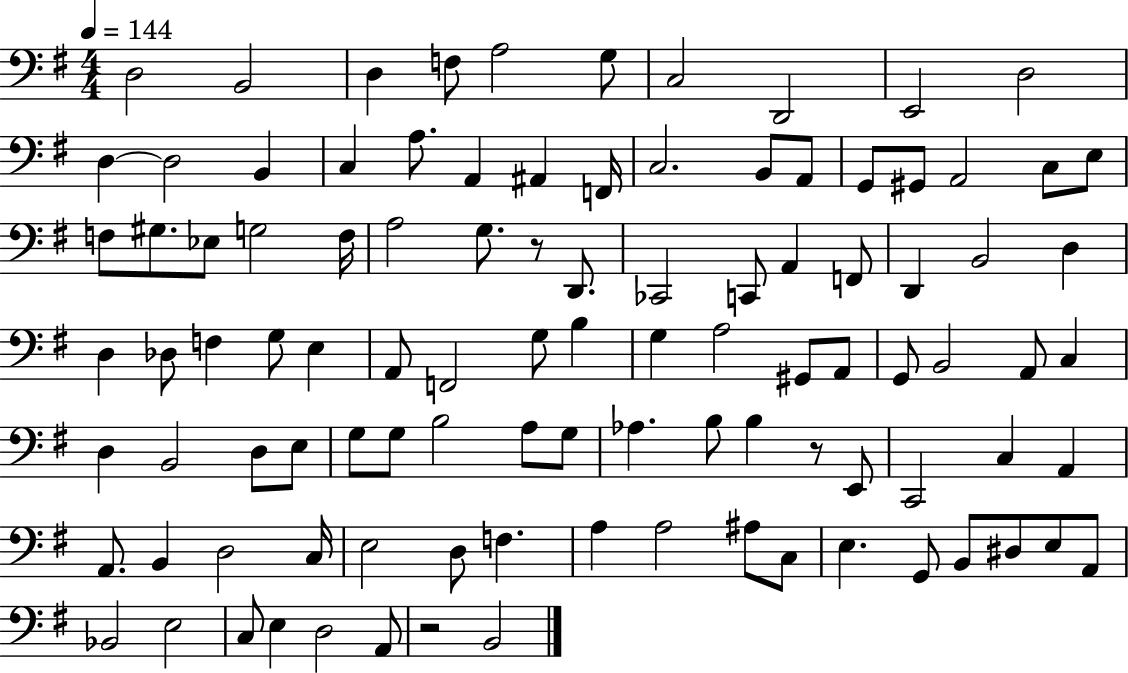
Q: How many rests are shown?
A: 3